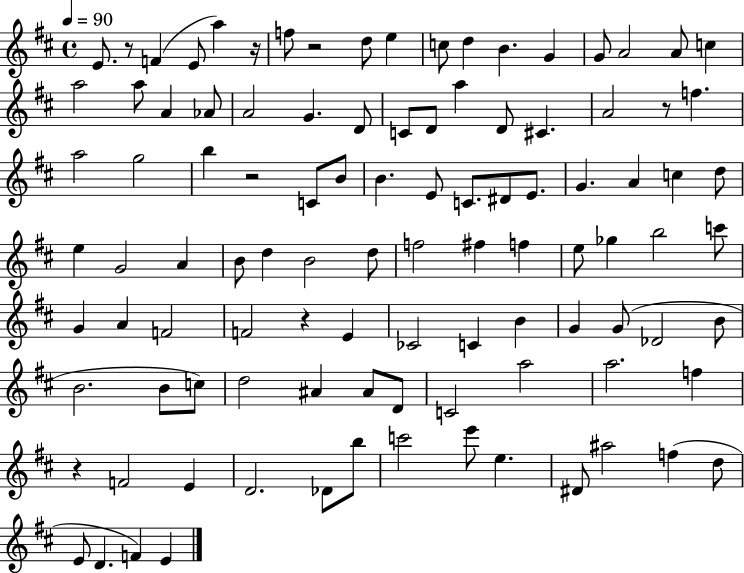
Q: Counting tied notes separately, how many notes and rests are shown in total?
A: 103